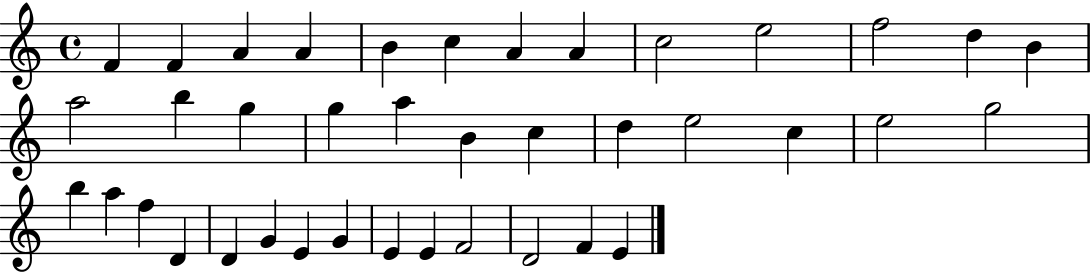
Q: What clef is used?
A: treble